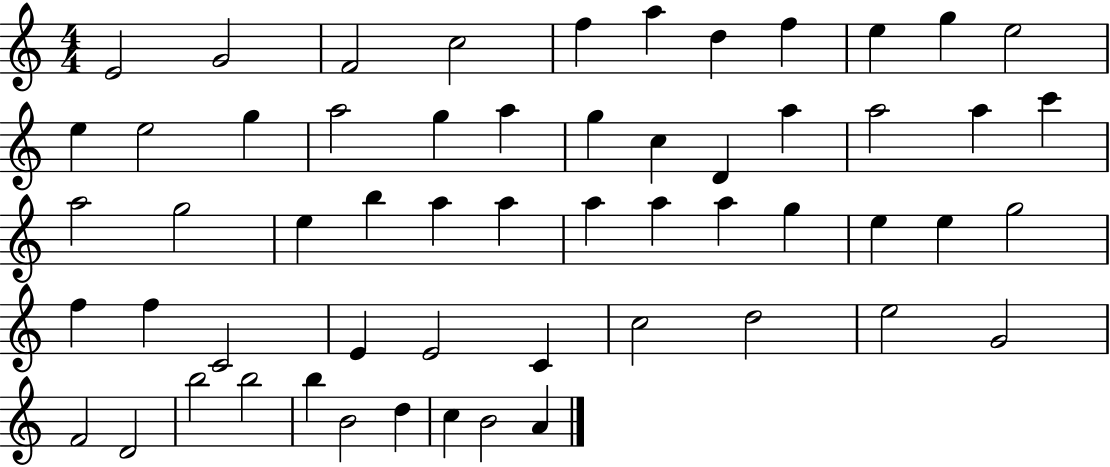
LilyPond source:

{
  \clef treble
  \numericTimeSignature
  \time 4/4
  \key c \major
  e'2 g'2 | f'2 c''2 | f''4 a''4 d''4 f''4 | e''4 g''4 e''2 | \break e''4 e''2 g''4 | a''2 g''4 a''4 | g''4 c''4 d'4 a''4 | a''2 a''4 c'''4 | \break a''2 g''2 | e''4 b''4 a''4 a''4 | a''4 a''4 a''4 g''4 | e''4 e''4 g''2 | \break f''4 f''4 c'2 | e'4 e'2 c'4 | c''2 d''2 | e''2 g'2 | \break f'2 d'2 | b''2 b''2 | b''4 b'2 d''4 | c''4 b'2 a'4 | \break \bar "|."
}